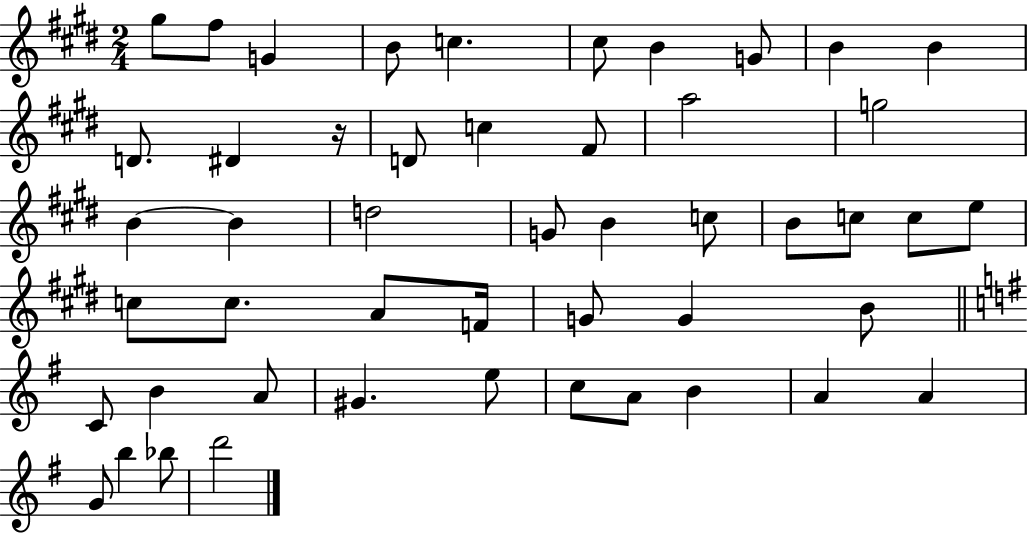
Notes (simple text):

G#5/e F#5/e G4/q B4/e C5/q. C#5/e B4/q G4/e B4/q B4/q D4/e. D#4/q R/s D4/e C5/q F#4/e A5/h G5/h B4/q B4/q D5/h G4/e B4/q C5/e B4/e C5/e C5/e E5/e C5/e C5/e. A4/e F4/s G4/e G4/q B4/e C4/e B4/q A4/e G#4/q. E5/e C5/e A4/e B4/q A4/q A4/q G4/e B5/q Bb5/e D6/h